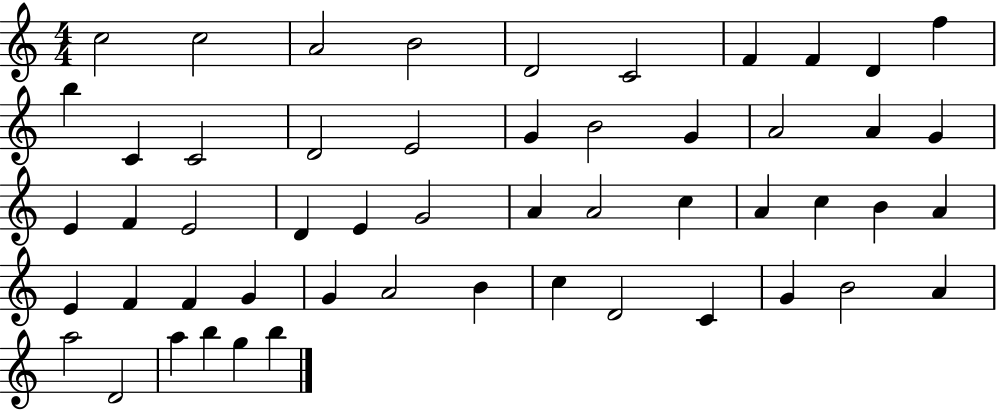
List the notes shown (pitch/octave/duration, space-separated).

C5/h C5/h A4/h B4/h D4/h C4/h F4/q F4/q D4/q F5/q B5/q C4/q C4/h D4/h E4/h G4/q B4/h G4/q A4/h A4/q G4/q E4/q F4/q E4/h D4/q E4/q G4/h A4/q A4/h C5/q A4/q C5/q B4/q A4/q E4/q F4/q F4/q G4/q G4/q A4/h B4/q C5/q D4/h C4/q G4/q B4/h A4/q A5/h D4/h A5/q B5/q G5/q B5/q